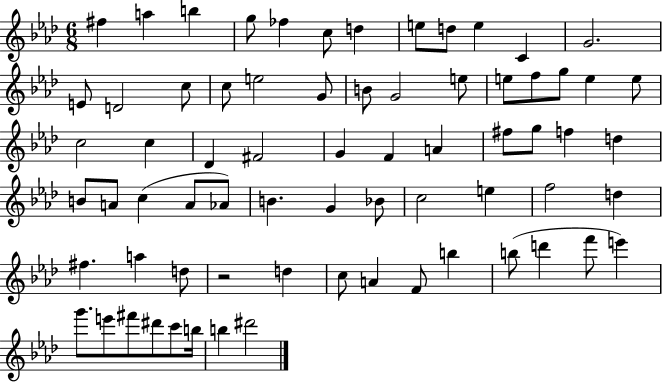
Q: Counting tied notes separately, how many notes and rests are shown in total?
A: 70